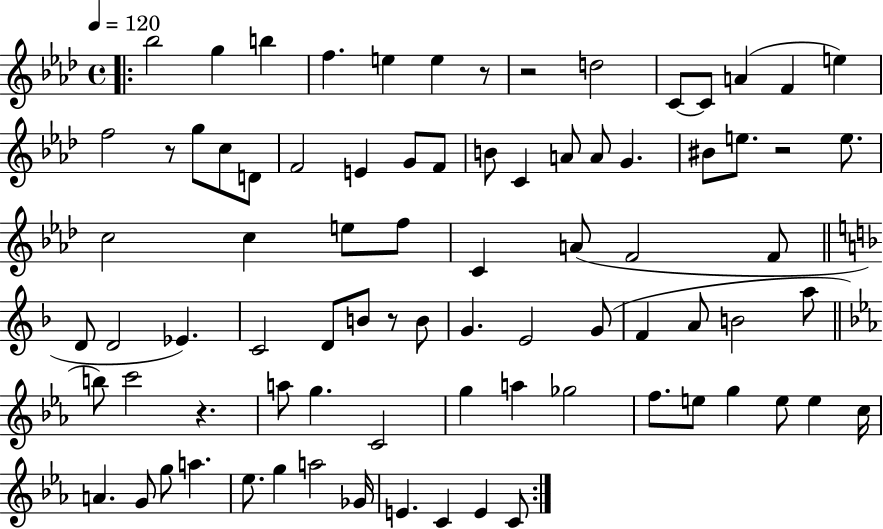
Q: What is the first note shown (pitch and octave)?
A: Bb5